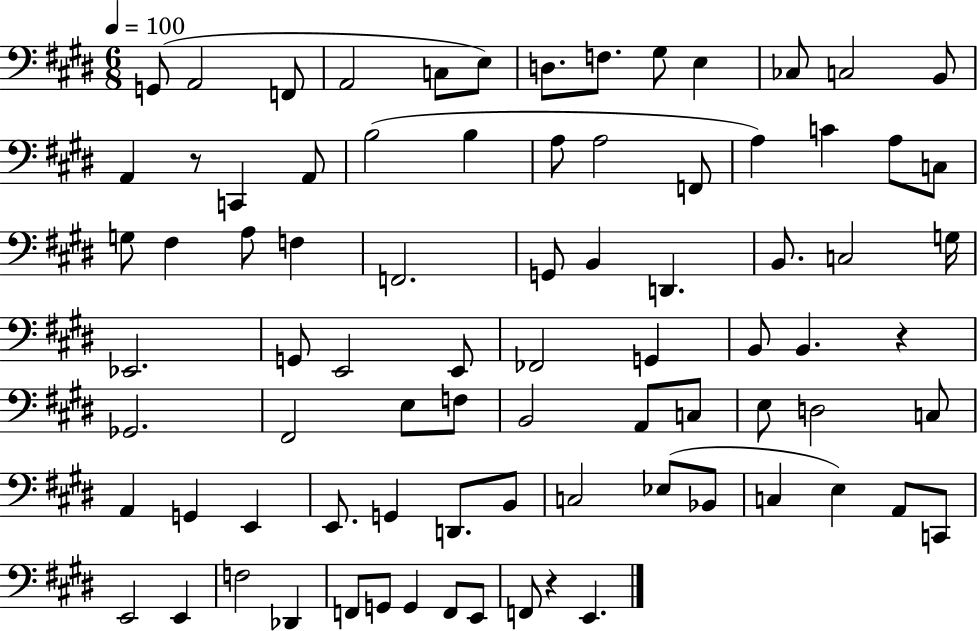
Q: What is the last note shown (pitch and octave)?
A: E2